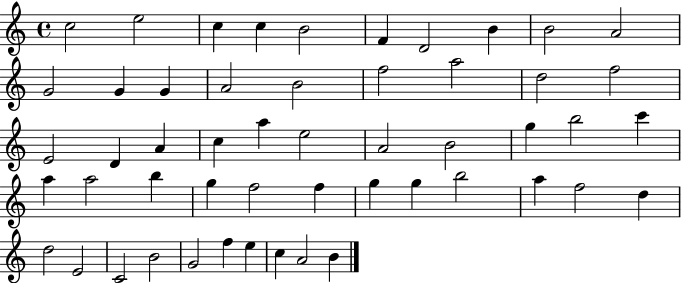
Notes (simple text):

C5/h E5/h C5/q C5/q B4/h F4/q D4/h B4/q B4/h A4/h G4/h G4/q G4/q A4/h B4/h F5/h A5/h D5/h F5/h E4/h D4/q A4/q C5/q A5/q E5/h A4/h B4/h G5/q B5/h C6/q A5/q A5/h B5/q G5/q F5/h F5/q G5/q G5/q B5/h A5/q F5/h D5/q D5/h E4/h C4/h B4/h G4/h F5/q E5/q C5/q A4/h B4/q